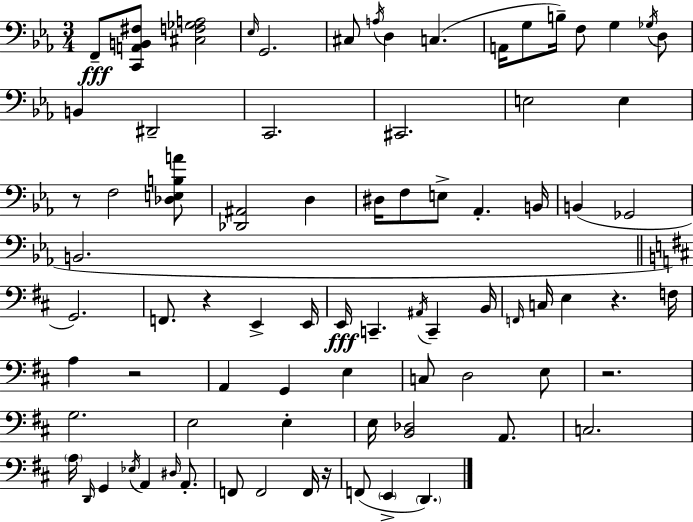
X:1
T:
M:3/4
L:1/8
K:Cm clef=bass
!fff!!tenuto!F,, [C,,=A,,=B,,^F,] [^C,=F,_G,=A,]4 | {E,/2} G,,6 | ^C, {/=A,/2} D,2 (=C,3 | =A,,/2 G, !tenuto!=B,/2) F, G,2 {/_G,/2} D, |
=B,,2 !tenuto!^D,,4 | C,,6 | ^C,,6 | =E,4 =E,2 |
z F,4 [_D,=E,=B,=A] | [_D,,^A,,]4 =D,2 | ^D,/2 F, !accent!=E, .A,,3 =B,,/2 | (=B,,2 _G,,4 |
=B,,6 ||
K:Bm clef=bass
G,,6) | =F,,3/2 z2 !accent!E,,2 E,,/2 | !fff!E,,/2 !tenuto!=C,,3 {/^A,,/2} !tenuto!=C,,2 B,,/2 | {=F,,/2} =C,/2 E,2 z3 =F,/2 |
A,2 z4 | A,,2 G,,2 E,2 | =C, D,4 E, | z6 |
G,6 | E,4 .E,2 | E,/2 [B,,_D,]4 A,,3/2 | =C,6 |
A,/2 {D,,/2} G,,2 {/_E,/2} A,,2 {^D,/2} .A,,3/2 | =F,, =F,,4 =F,,/2 z/2 | (=F,, !accent!E,,2 D,,3) |]